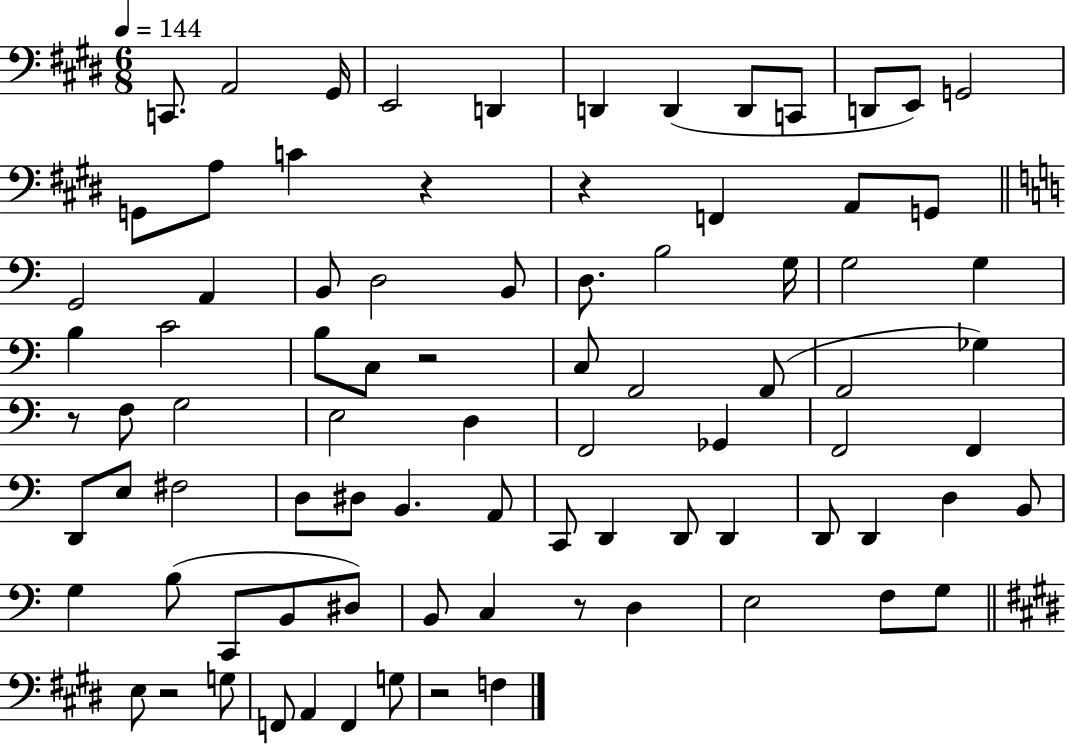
X:1
T:
M:6/8
L:1/8
Q:1/4=144
K:E clef=bass
=C,,3/2 A,,4 G,,/2 | E,,4 =D,,2 | =D,,2 (=D,,2 =D,, =C,, | =D,, E,,) =G,,4 |
=G,, A, =C2 z2 | z2 =F,,2 A,, =G,, ||
K:Am clef=bass
G,,4 A,,2 | B,, D,4 B,, | D,3/2 B,4 G,/2 | G,4 G,2 |
B,2 C4 | B, C, z4 | C, F,,4 (F,, | F,,4 _G,2) |
z F, G,4 | E,4 D,2 | F,,4 _G,,2 | F,,4 F,,2 |
D,, E, ^F,4 | D, ^D, B,,3 A,, | C,, D,,2 D,, D,,2 | D,, D,,2 D,2 B,, |
G,2 (B, C,, B,, ^D,) | B,, C,2 z D,2 | E,4 F, G, ||
K:E clef=bass
E, z4 =G, | =F,, A,,2 =F,,2 =G, | z4 =F,2 |]